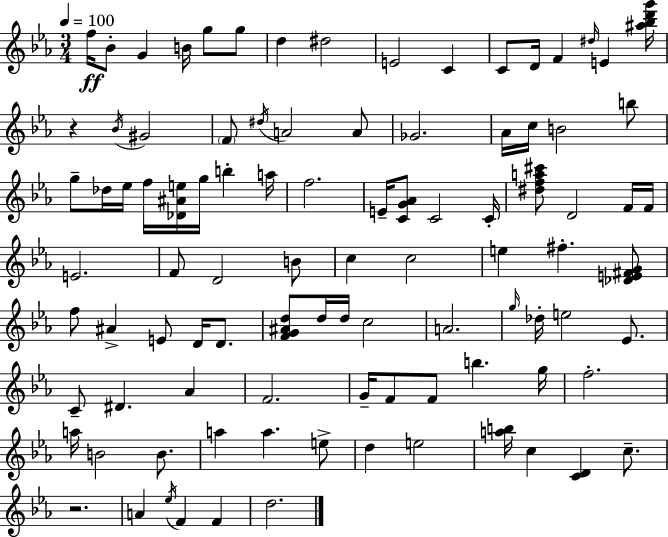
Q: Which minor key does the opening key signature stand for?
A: C minor